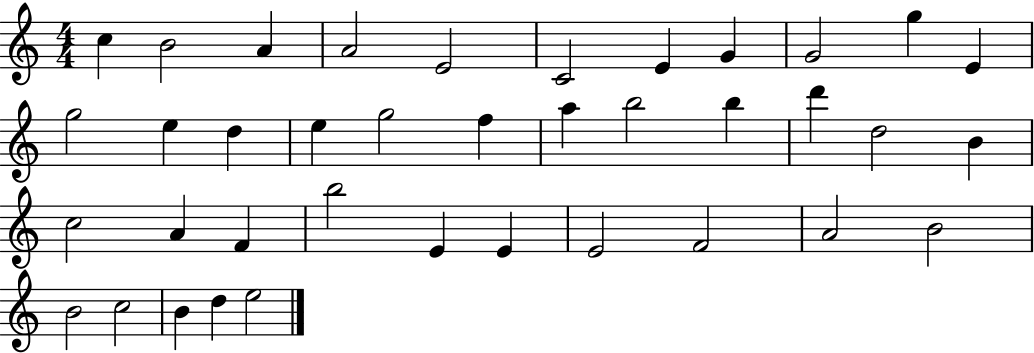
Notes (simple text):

C5/q B4/h A4/q A4/h E4/h C4/h E4/q G4/q G4/h G5/q E4/q G5/h E5/q D5/q E5/q G5/h F5/q A5/q B5/h B5/q D6/q D5/h B4/q C5/h A4/q F4/q B5/h E4/q E4/q E4/h F4/h A4/h B4/h B4/h C5/h B4/q D5/q E5/h